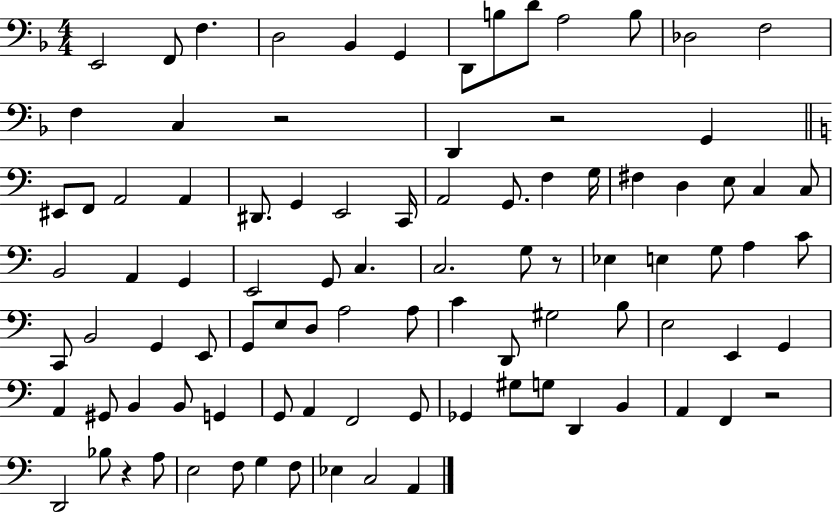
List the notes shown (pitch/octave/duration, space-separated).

E2/h F2/e F3/q. D3/h Bb2/q G2/q D2/e B3/e D4/e A3/h B3/e Db3/h F3/h F3/q C3/q R/h D2/q R/h G2/q E#2/e F2/e A2/h A2/q D#2/e. G2/q E2/h C2/s A2/h G2/e. F3/q G3/s F#3/q D3/q E3/e C3/q C3/e B2/h A2/q G2/q E2/h G2/e C3/q. C3/h. G3/e R/e Eb3/q E3/q G3/e A3/q C4/e C2/e B2/h G2/q E2/e G2/e E3/e D3/e A3/h A3/e C4/q D2/e G#3/h B3/e E3/h E2/q G2/q A2/q G#2/e B2/q B2/e G2/q G2/e A2/q F2/h G2/e Gb2/q G#3/e G3/e D2/q B2/q A2/q F2/q R/h D2/h Bb3/e R/q A3/e E3/h F3/e G3/q F3/e Eb3/q C3/h A2/q